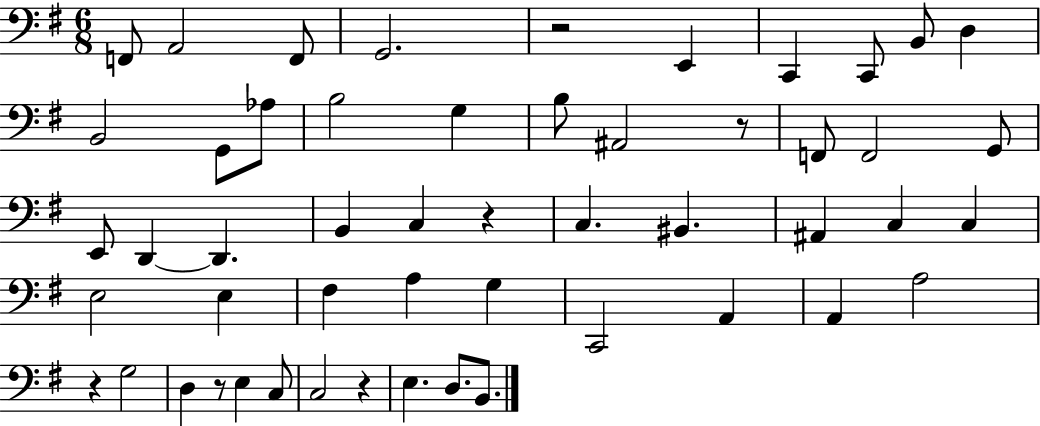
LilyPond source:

{
  \clef bass
  \numericTimeSignature
  \time 6/8
  \key g \major
  f,8 a,2 f,8 | g,2. | r2 e,4 | c,4 c,8 b,8 d4 | \break b,2 g,8 aes8 | b2 g4 | b8 ais,2 r8 | f,8 f,2 g,8 | \break e,8 d,4~ d,4. | b,4 c4 r4 | c4. bis,4. | ais,4 c4 c4 | \break e2 e4 | fis4 a4 g4 | c,2 a,4 | a,4 a2 | \break r4 g2 | d4 r8 e4 c8 | c2 r4 | e4. d8. b,8. | \break \bar "|."
}